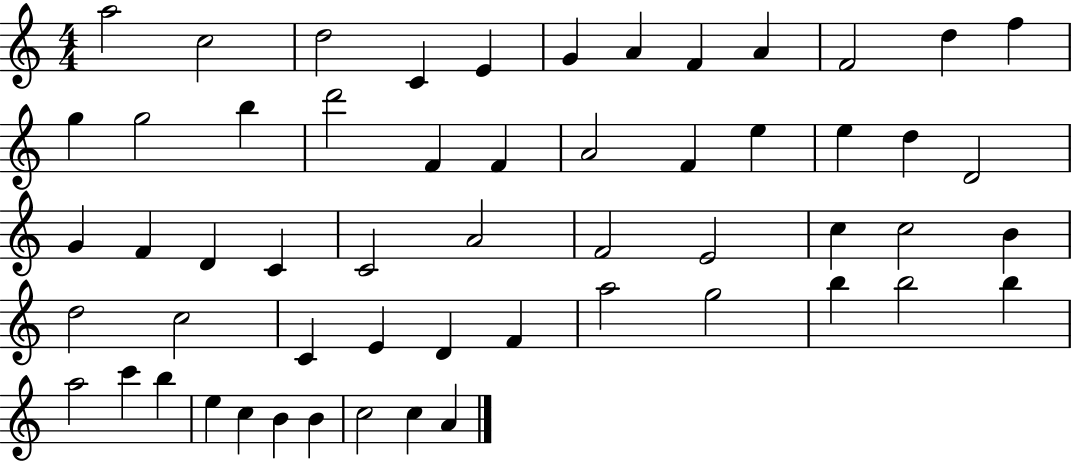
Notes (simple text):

A5/h C5/h D5/h C4/q E4/q G4/q A4/q F4/q A4/q F4/h D5/q F5/q G5/q G5/h B5/q D6/h F4/q F4/q A4/h F4/q E5/q E5/q D5/q D4/h G4/q F4/q D4/q C4/q C4/h A4/h F4/h E4/h C5/q C5/h B4/q D5/h C5/h C4/q E4/q D4/q F4/q A5/h G5/h B5/q B5/h B5/q A5/h C6/q B5/q E5/q C5/q B4/q B4/q C5/h C5/q A4/q